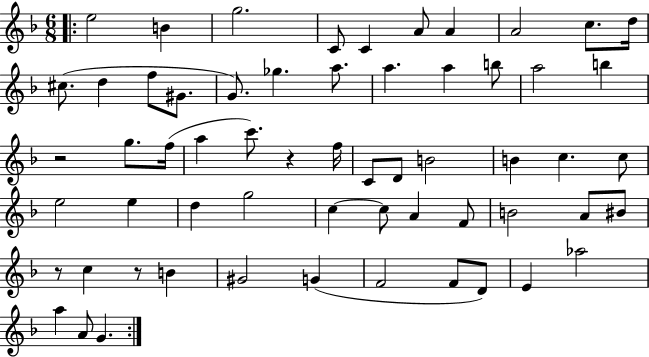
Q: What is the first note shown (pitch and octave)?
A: E5